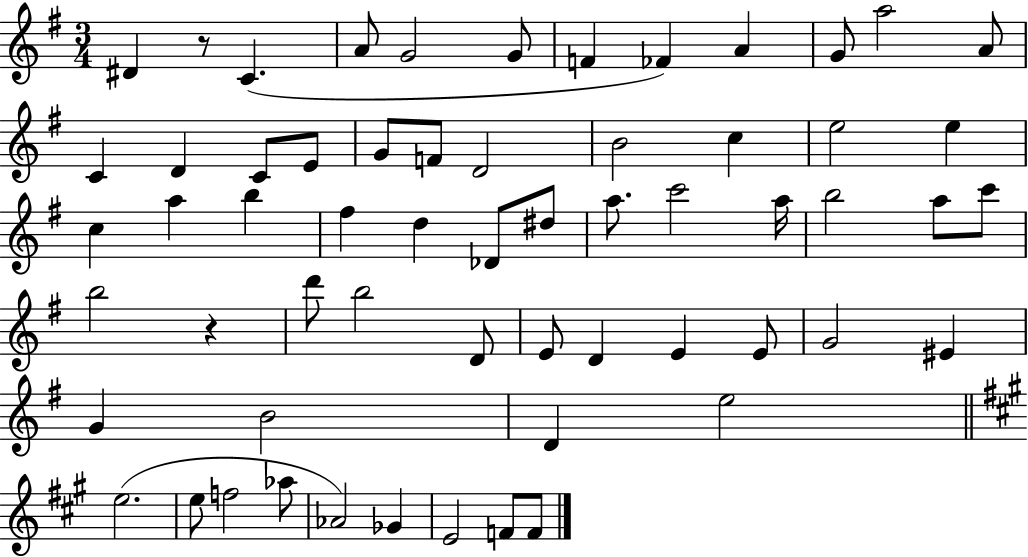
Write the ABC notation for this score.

X:1
T:
M:3/4
L:1/8
K:G
^D2 z (C3 | A G4 G | =F2 _F2) A2 | G a4 A |
C2 D2 C E | G =F D4 | B4 c2 | e4 e2 |
c2 a2 b2 | f2 d2 _D ^d | a3/2 c'4 a/2 | b4 a c' |
b4 z2 | d' b4 D | E D2 E2 E | G4 ^E2 |
G2 B4 | D2 e4 ||
K:A
(e6 | e =f4 _a | _A4) _G2 | E4 =F =F |]